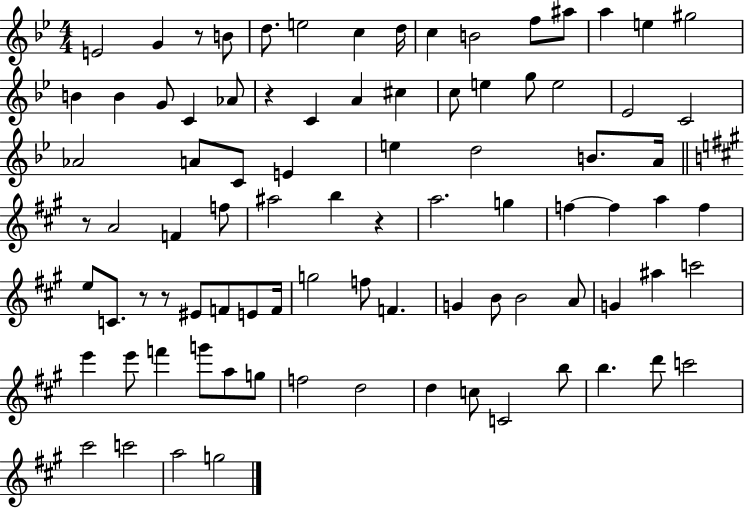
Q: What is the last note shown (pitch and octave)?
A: G5